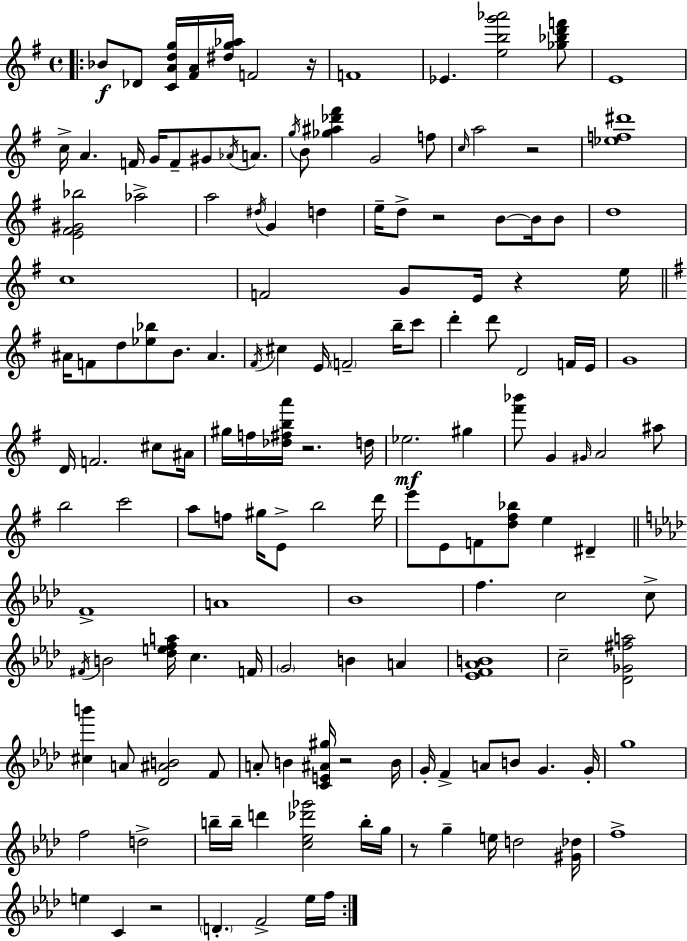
Bb4/e Db4/e [C4,A4,D5,G5]/s [F#4,A4]/s [D#5,G5,Ab5]/s F4/h R/s F4/w Eb4/q. [E5,B5,G6,Ab6]/h [Gb5,Bb5,D6,F6]/e E4/w C5/s A4/q. F4/s G4/s F4/e G#4/e {Ab4/s} A4/e. {G5/s} B4/e [Gb5,A#5,Db6,F#6]/q G4/h F5/e {C5/s} A5/h R/h [Eb5,F5,D#6]/w [E4,F#4,G#4,Bb5]/h Ab5/h A5/h {D#5/s} G4/q D5/q E5/s D5/e R/h B4/e B4/s B4/e D5/w C5/w F4/h G4/e E4/s R/q E5/s A#4/s F4/e D5/e [Eb5,Bb5]/e B4/e. A#4/q. {F#4/s} C#5/q E4/s F4/h B5/s C6/e D6/q D6/e D4/h F4/s E4/s G4/w D4/s F4/h. C#5/e A#4/s G#5/s F5/s [Db5,F#5,B5,A6]/s R/h. D5/s Eb5/h. G#5/q [F#6,Bb6]/e G4/q {G#4/s} A4/h A#5/e B5/h C6/h A5/e F5/e G#5/s E4/e B5/h D6/s E6/e E4/e F4/e [D5,F#5,Bb5]/e E5/q D#4/q F4/w A4/w Bb4/w F5/q. C5/h C5/e {F#4/s} B4/h [Db5,E5,F5,A5]/s C5/q. F4/s G4/h B4/q A4/q [Eb4,F4,Ab4,B4]/w C5/h [Db4,Gb4,F#5,A5]/h [C#5,B6]/q A4/e [Db4,A#4,B4]/h F4/e A4/e B4/q [C4,E4,A#4,G#5]/s R/h B4/s G4/s F4/q A4/e B4/e G4/q. G4/s G5/w F5/h D5/h B5/s B5/s D6/q [C5,Eb5,Db6,Gb6]/h B5/s G5/s R/e G5/q E5/s D5/h [G#4,Db5]/s F5/w E5/q C4/q R/h D4/q. F4/h Eb5/s F5/s